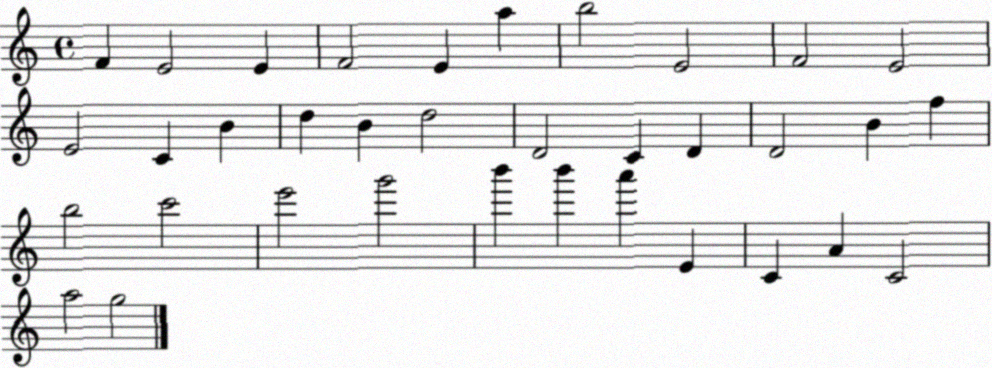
X:1
T:
M:C
L:1/8
K:C
F2 E4 E2 | F4 E2 a2 | b4 E4 | F4 E4 |
E4 C2 B2 | d2 B2 d4 | D4 C2 D2 | D4 B2 f2 |
b4 c'4 | e'4 g'4 | b'2 b'2 a'2 E2 | C2 A2 C4 |
a4 g4 |]